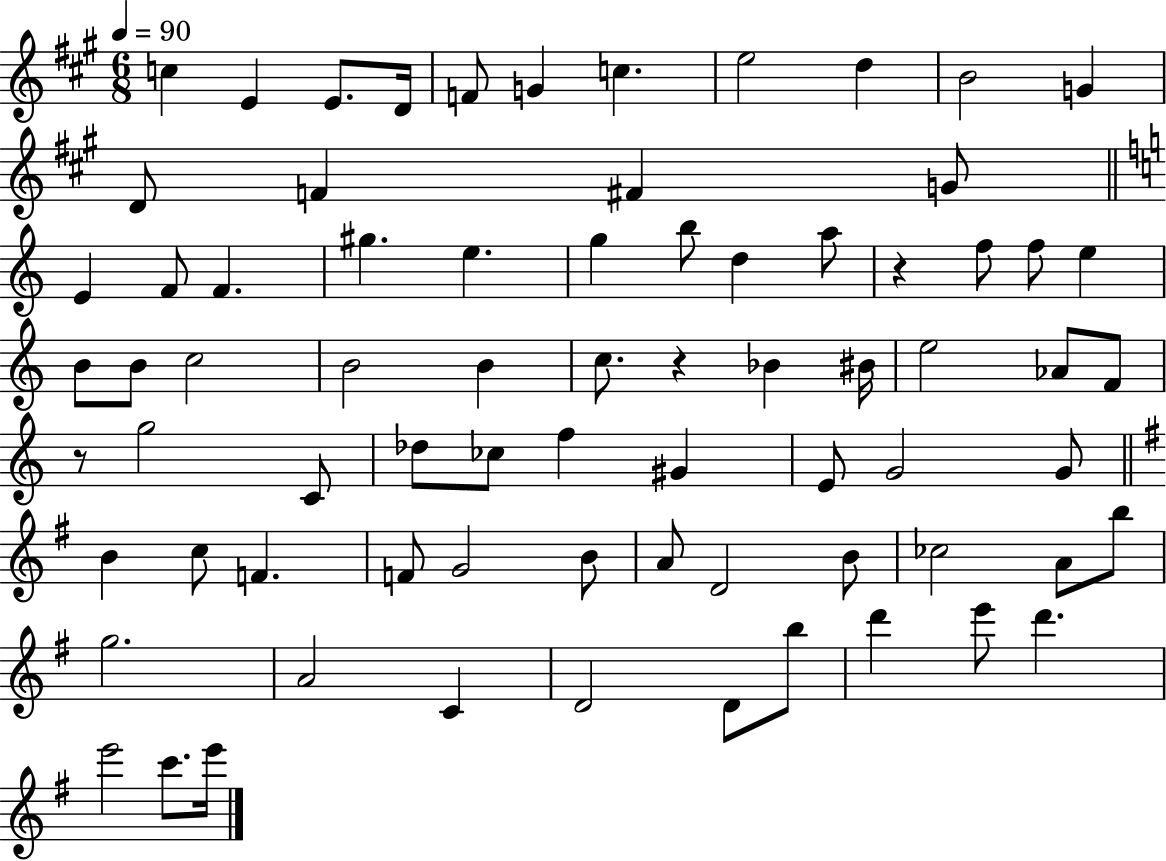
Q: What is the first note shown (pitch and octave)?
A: C5